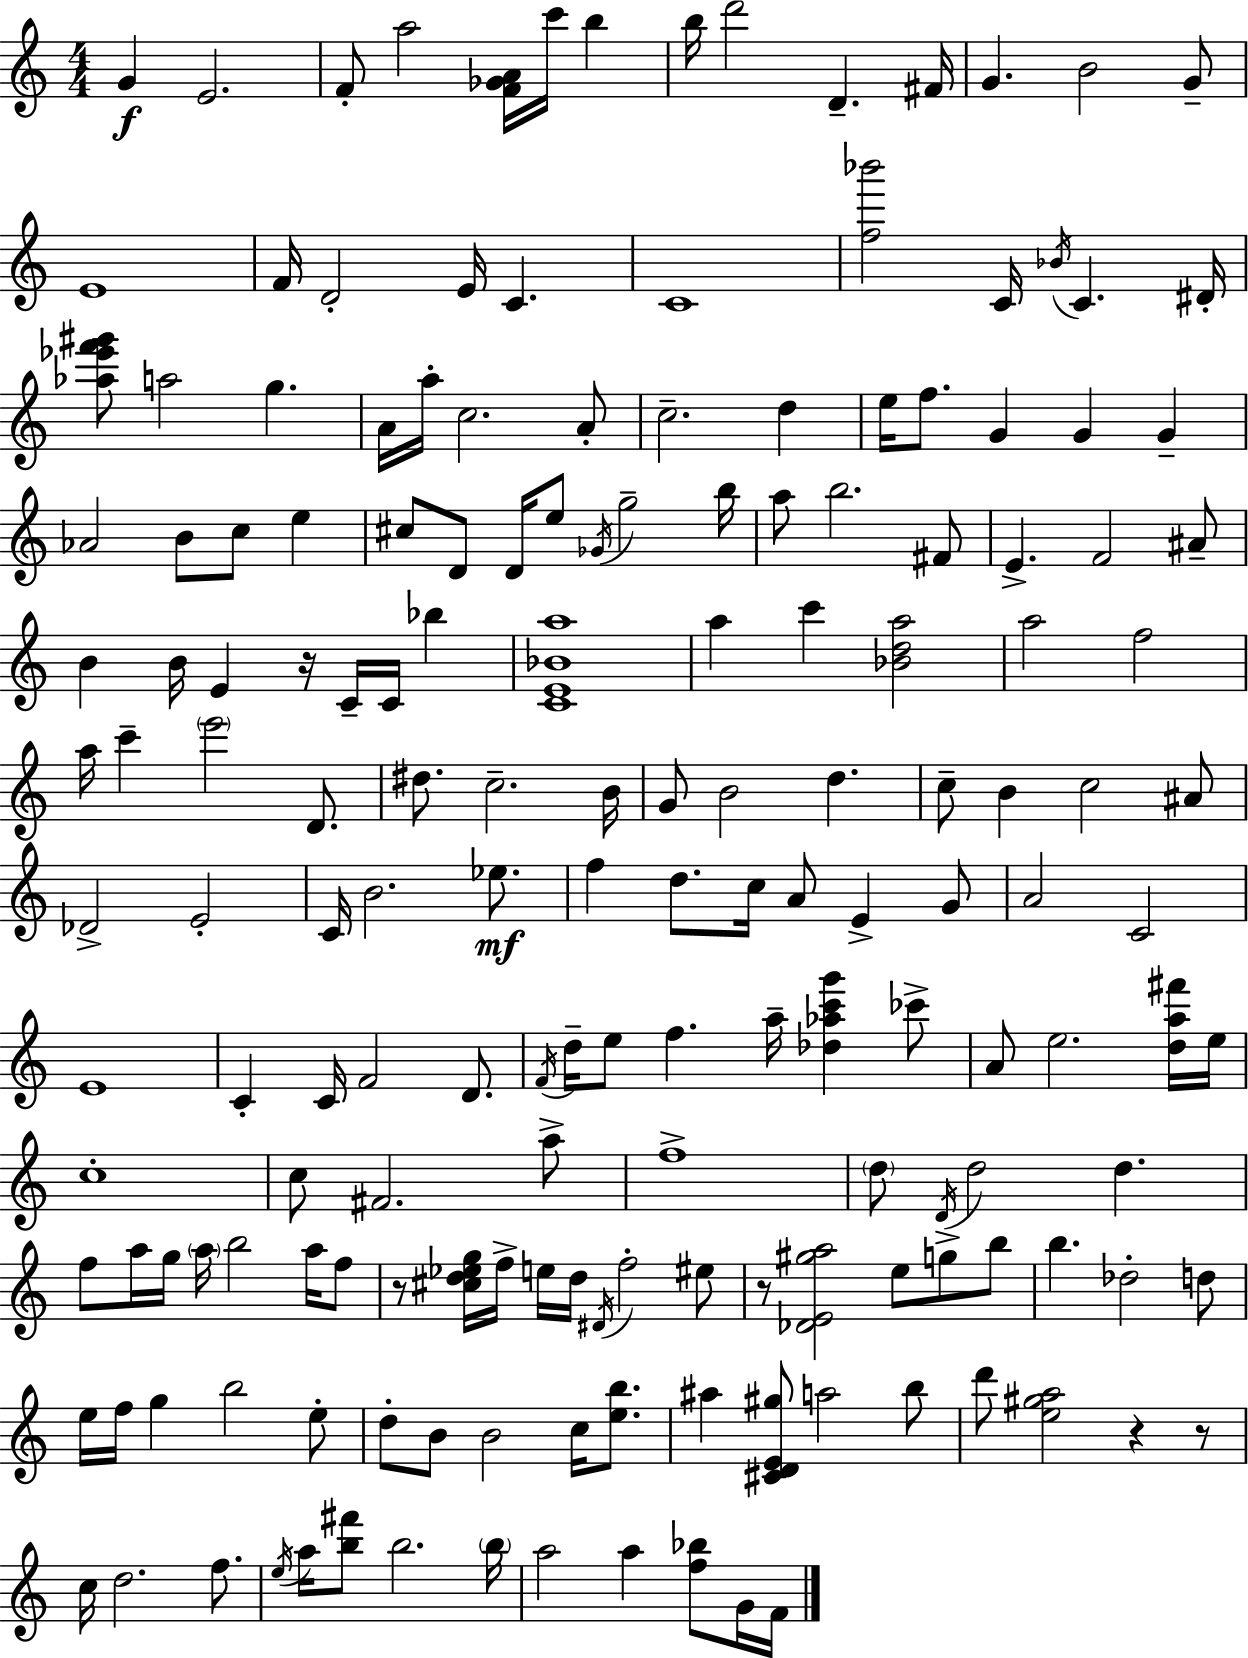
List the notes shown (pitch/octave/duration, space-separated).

G4/q E4/h. F4/e A5/h [F4,Gb4,A4]/s C6/s B5/q B5/s D6/h D4/q. F#4/s G4/q. B4/h G4/e E4/w F4/s D4/h E4/s C4/q. C4/w [F5,Bb6]/h C4/s {Bb4/s} C4/q. D#4/s [Ab5,Eb6,F6,G#6]/e A5/h G5/q. A4/s A5/s C5/h. A4/e C5/h. D5/q E5/s F5/e. G4/q G4/q G4/q Ab4/h B4/e C5/e E5/q C#5/e D4/e D4/s E5/e {Gb4/s} G5/h B5/s A5/e B5/h. F#4/e E4/q. F4/h A#4/e B4/q B4/s E4/q R/s C4/s C4/s Bb5/q [C4,E4,Bb4,A5]/w A5/q C6/q [Bb4,D5,A5]/h A5/h F5/h A5/s C6/q E6/h D4/e. D#5/e. C5/h. B4/s G4/e B4/h D5/q. C5/e B4/q C5/h A#4/e Db4/h E4/h C4/s B4/h. Eb5/e. F5/q D5/e. C5/s A4/e E4/q G4/e A4/h C4/h E4/w C4/q C4/s F4/h D4/e. {F4/s} D5/s E5/e F5/q. A5/s [Db5,Ab5,C6,G6]/q Cb6/e A4/e E5/h. [D5,A5,F#6]/s E5/s C5/w C5/e F#4/h. A5/e F5/w D5/e {D4/s} D5/h D5/q. F5/e A5/s G5/s A5/s B5/h A5/s F5/e R/e [C#5,D5,Eb5,G5]/s F5/s E5/s D5/s {D#4/s} F5/h E#5/e R/e [Db4,E4,G#5,A5]/h E5/e G5/e B5/e B5/q. Db5/h D5/e E5/s F5/s G5/q B5/h E5/e D5/e B4/e B4/h C5/s [E5,B5]/e. A#5/q [C#4,D4,E4,G#5]/e A5/h B5/e D6/e [E5,G#5,A5]/h R/q R/e C5/s D5/h. F5/e. {E5/s} A5/s [B5,F#6]/e B5/h. B5/s A5/h A5/q [F5,Bb5]/e G4/s F4/s